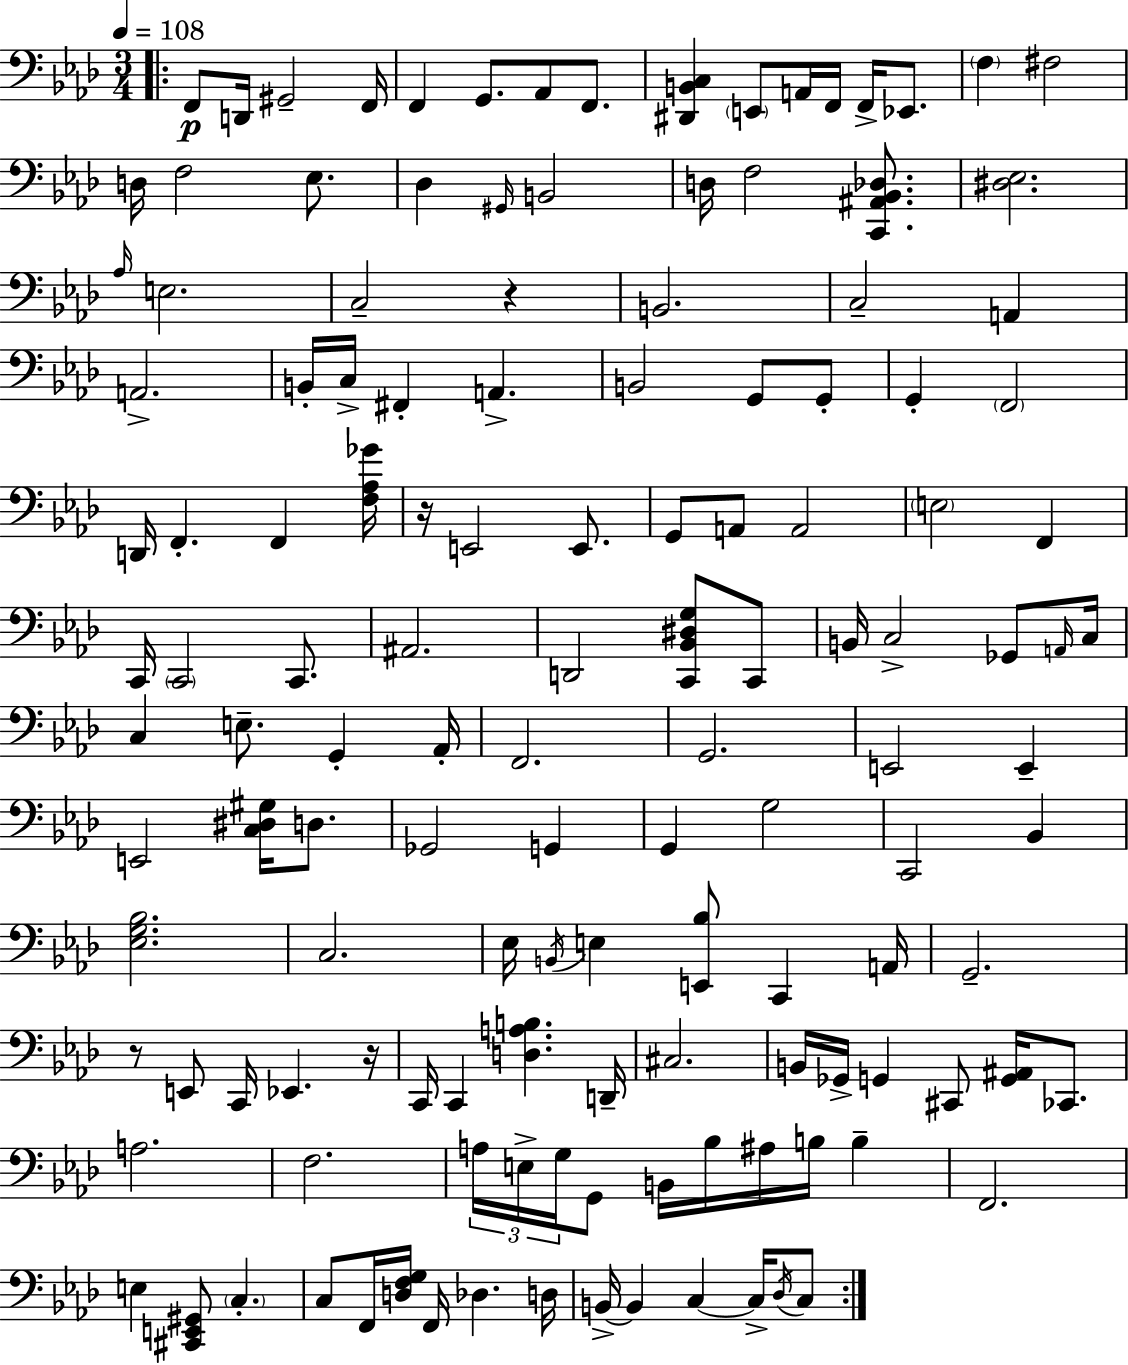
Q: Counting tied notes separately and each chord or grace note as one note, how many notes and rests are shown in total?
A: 136